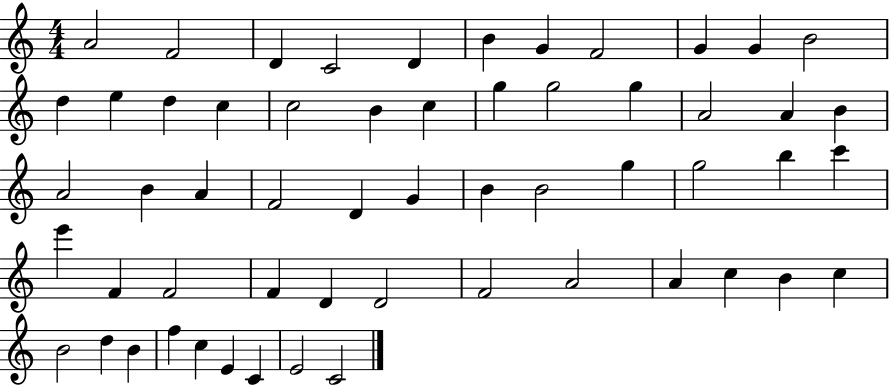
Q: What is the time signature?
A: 4/4